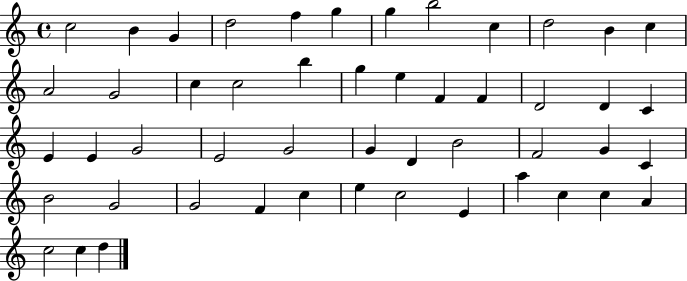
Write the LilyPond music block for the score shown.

{
  \clef treble
  \time 4/4
  \defaultTimeSignature
  \key c \major
  c''2 b'4 g'4 | d''2 f''4 g''4 | g''4 b''2 c''4 | d''2 b'4 c''4 | \break a'2 g'2 | c''4 c''2 b''4 | g''4 e''4 f'4 f'4 | d'2 d'4 c'4 | \break e'4 e'4 g'2 | e'2 g'2 | g'4 d'4 b'2 | f'2 g'4 c'4 | \break b'2 g'2 | g'2 f'4 c''4 | e''4 c''2 e'4 | a''4 c''4 c''4 a'4 | \break c''2 c''4 d''4 | \bar "|."
}